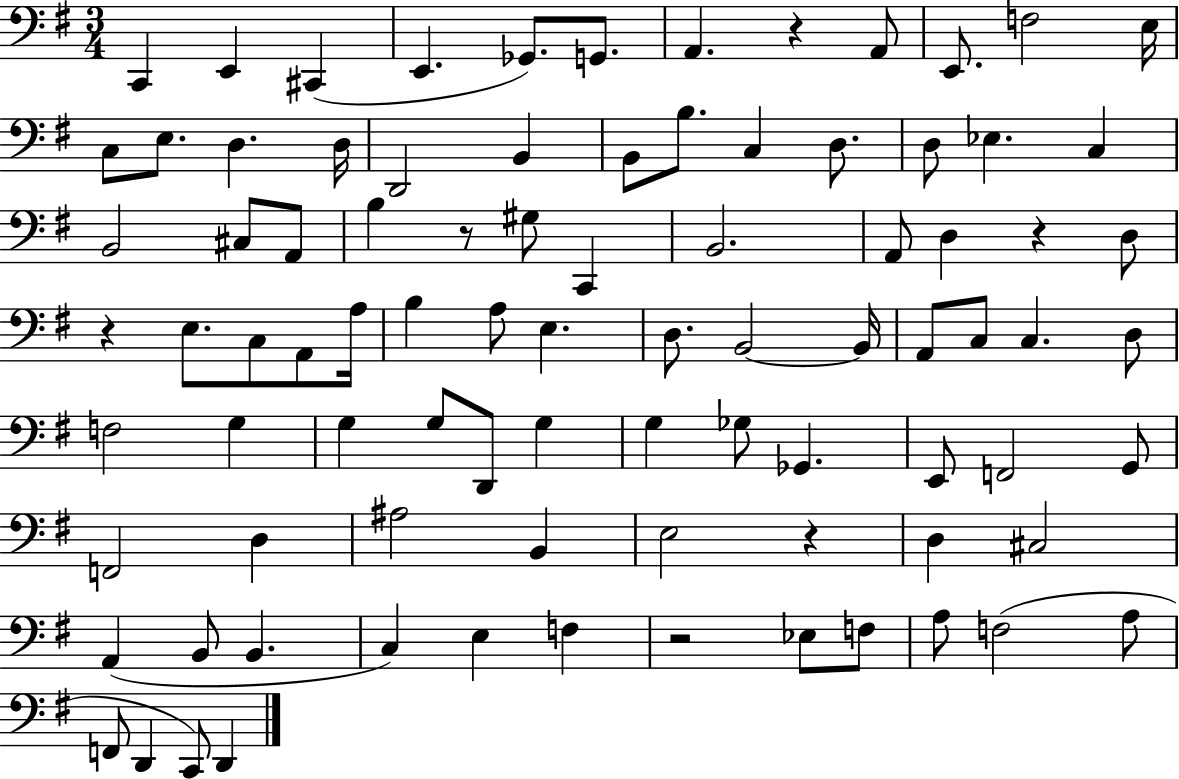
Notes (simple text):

C2/q E2/q C#2/q E2/q. Gb2/e. G2/e. A2/q. R/q A2/e E2/e. F3/h E3/s C3/e E3/e. D3/q. D3/s D2/h B2/q B2/e B3/e. C3/q D3/e. D3/e Eb3/q. C3/q B2/h C#3/e A2/e B3/q R/e G#3/e C2/q B2/h. A2/e D3/q R/q D3/e R/q E3/e. C3/e A2/e A3/s B3/q A3/e E3/q. D3/e. B2/h B2/s A2/e C3/e C3/q. D3/e F3/h G3/q G3/q G3/e D2/e G3/q G3/q Gb3/e Gb2/q. E2/e F2/h G2/e F2/h D3/q A#3/h B2/q E3/h R/q D3/q C#3/h A2/q B2/e B2/q. C3/q E3/q F3/q R/h Eb3/e F3/e A3/e F3/h A3/e F2/e D2/q C2/e D2/q